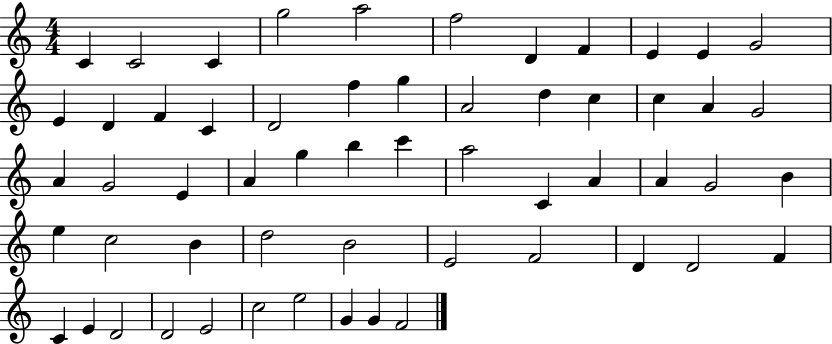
X:1
T:
M:4/4
L:1/8
K:C
C2 C4 C2 | g4 a4 | f4 D2 F2 | E2 E2 G4 |
E2 D2 F2 C2 | D4 f2 g2 | A4 d2 c2 | c2 A2 G4 |
A2 G4 E2 | A2 g2 b2 c'2 | a4 C2 A2 | A2 G4 B2 |
e2 c4 B2 | d4 B4 | E4 F4 | D2 D4 F2 |
C2 E2 D4 | D4 E4 | c4 e4 | G2 G2 F4 |]